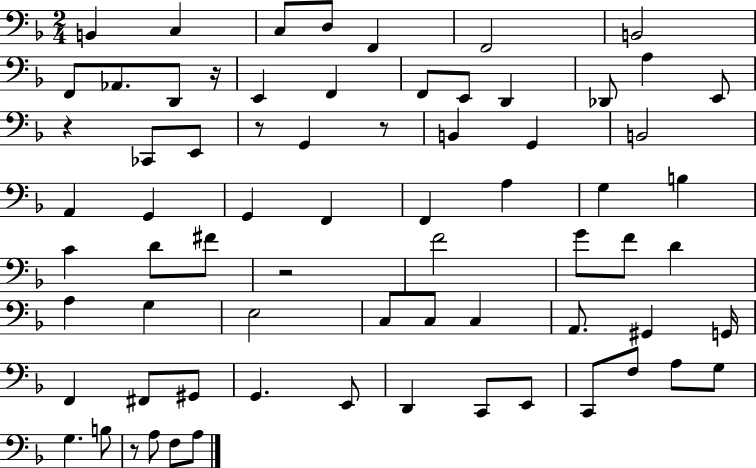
{
  \clef bass
  \numericTimeSignature
  \time 2/4
  \key f \major
  b,4 c4 | c8 d8 f,4 | f,2 | b,2 | \break f,8 aes,8. d,8 r16 | e,4 f,4 | f,8 e,8 d,4 | des,8 a4 e,8 | \break r4 ces,8 e,8 | r8 g,4 r8 | b,4 g,4 | b,2 | \break a,4 g,4 | g,4 f,4 | f,4 a4 | g4 b4 | \break c'4 d'8 fis'8 | r2 | f'2 | g'8 f'8 d'4 | \break a4 g4 | e2 | c8 c8 c4 | a,8. gis,4 g,16 | \break f,4 fis,8 gis,8 | g,4. e,8 | d,4 c,8 e,8 | c,8 f8 a8 g8 | \break g4. b8 | r8 a8 f8 a8 | \bar "|."
}